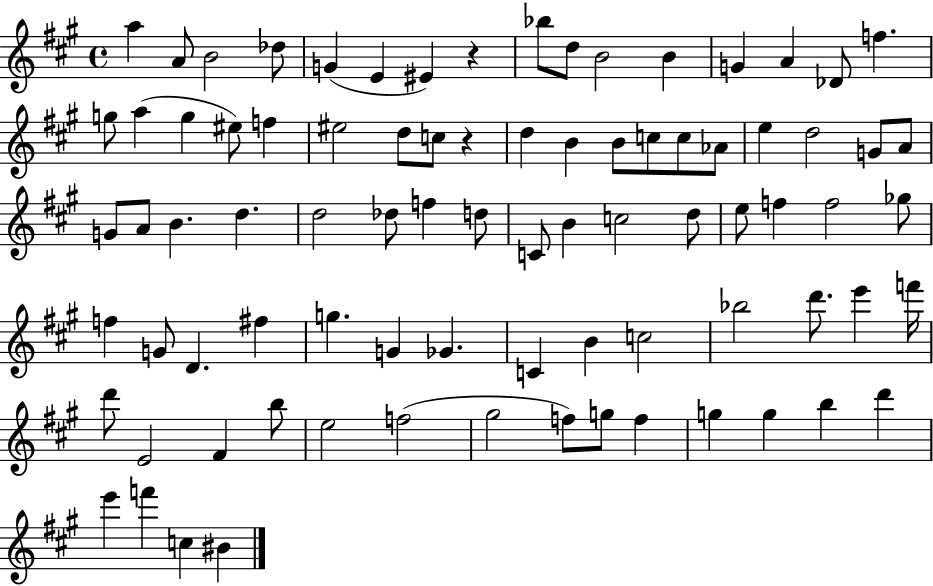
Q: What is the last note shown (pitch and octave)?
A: B#4